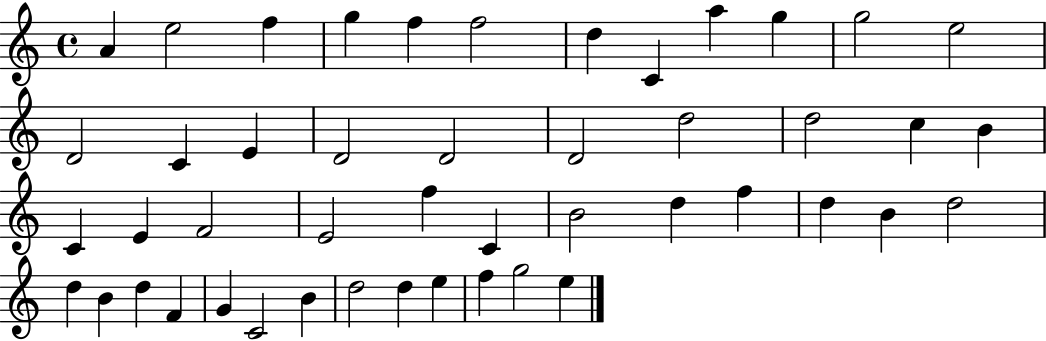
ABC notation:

X:1
T:
M:C
L:1/8
K:C
A2 e4 f2 | g2 f2 f4 | d2 C2 a2 g2 | g4 e4 |
D4 C2 E2 | D4 D4 | D4 d4 | d4 c2 B2 |
C2 E2 F4 | E4 f2 C2 | B4 d2 f2 | d2 B2 d4 |
d2 B2 d2 F2 | G2 C4 B2 | d4 d2 e2 | f2 g4 e2 |]